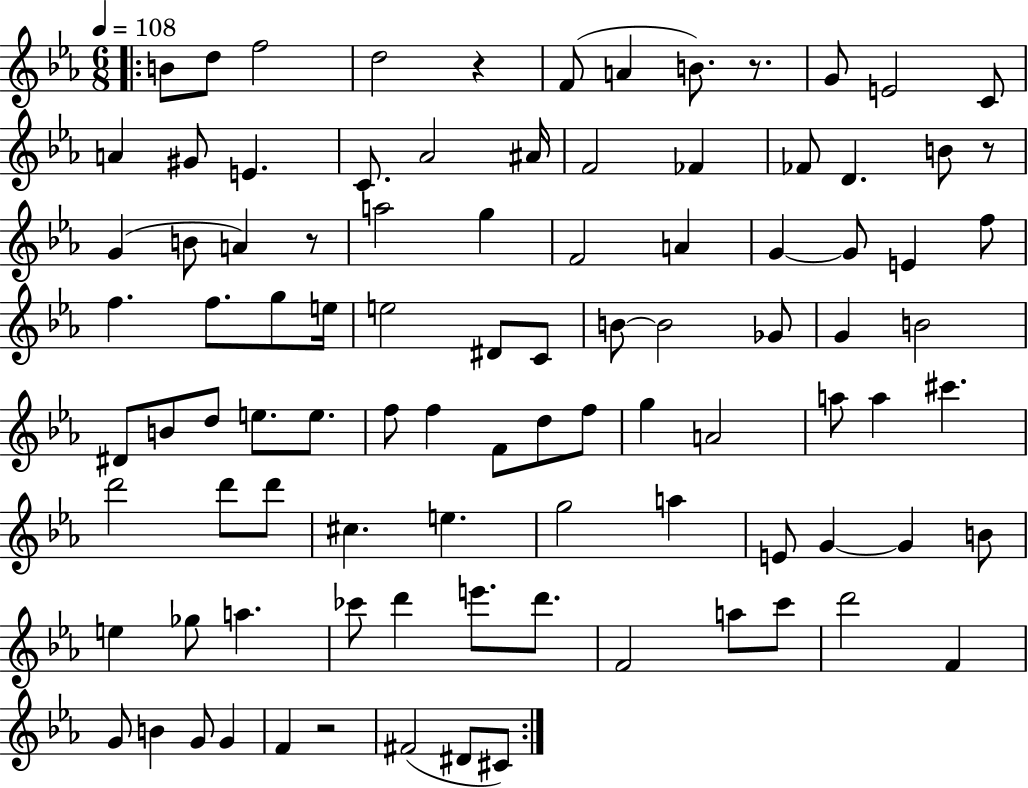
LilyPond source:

{
  \clef treble
  \numericTimeSignature
  \time 6/8
  \key ees \major
  \tempo 4 = 108
  \repeat volta 2 { \bar ".|:" b'8 d''8 f''2 | d''2 r4 | f'8( a'4 b'8.) r8. | g'8 e'2 c'8 | \break a'4 gis'8 e'4. | c'8. aes'2 ais'16 | f'2 fes'4 | fes'8 d'4. b'8 r8 | \break g'4( b'8 a'4) r8 | a''2 g''4 | f'2 a'4 | g'4~ g'8 e'4 f''8 | \break f''4. f''8. g''8 e''16 | e''2 dis'8 c'8 | b'8~ b'2 ges'8 | g'4 b'2 | \break dis'8 b'8 d''8 e''8. e''8. | f''8 f''4 f'8 d''8 f''8 | g''4 a'2 | a''8 a''4 cis'''4. | \break d'''2 d'''8 d'''8 | cis''4. e''4. | g''2 a''4 | e'8 g'4~ g'4 b'8 | \break e''4 ges''8 a''4. | ces'''8 d'''4 e'''8. d'''8. | f'2 a''8 c'''8 | d'''2 f'4 | \break g'8 b'4 g'8 g'4 | f'4 r2 | fis'2( dis'8 cis'8) | }
}